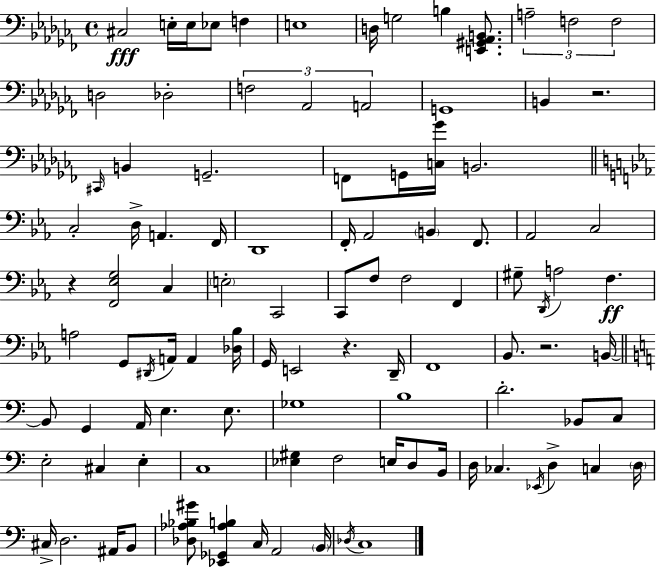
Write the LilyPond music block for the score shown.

{
  \clef bass
  \time 4/4
  \defaultTimeSignature
  \key aes \minor
  cis2\fff e16-. e16 ees8 f4 | e1 | d16 g2 b4 <e, gis, aes, b,>8. | \tuplet 3/2 { a2-- f2 f2 } | \break d2 des2-. | \tuplet 3/2 { f2 aes,2 a,2 } | g,1 | b,4 r2. | \break \grace { cis,16 } b,4 g,2.-- | f,8 g,16 <c ges'>16 b,2. | \bar "||" \break \key ees \major c2-. d16-> a,4. f,16 | d,1 | f,16-. aes,2 \parenthesize b,4 f,8. | aes,2 c2 | \break r4 <f, ees g>2 c4 | \parenthesize e2-. c,2 | c,8 f8 f2 f,4 | gis8-- \acciaccatura { d,16 } a2 f4.\ff | \break a2 g,8 \acciaccatura { dis,16 } a,16 a,4 <des bes>16 | g,16 e,2 r4. d,16-- | f,1 | bes,8. r2. b,16~ | \break \bar "||" \break \key a \minor b,8 g,4 a,16 e4. e8. | ges1 | b1 | d'2.-. bes,8 c8 | \break e2-. cis4 e4-. | c1 | <ees gis>4 f2 e16 d8 b,16 | d16 ces4. \acciaccatura { ees,16 } d4-> c4 \parenthesize d16 | \break cis16-> d2. ais,16 b,8 | <des aes bes gis'>8 <ees, ges, aes b>4 c16 a,2 \parenthesize b,16 | \acciaccatura { des16 } c1 | \bar "|."
}